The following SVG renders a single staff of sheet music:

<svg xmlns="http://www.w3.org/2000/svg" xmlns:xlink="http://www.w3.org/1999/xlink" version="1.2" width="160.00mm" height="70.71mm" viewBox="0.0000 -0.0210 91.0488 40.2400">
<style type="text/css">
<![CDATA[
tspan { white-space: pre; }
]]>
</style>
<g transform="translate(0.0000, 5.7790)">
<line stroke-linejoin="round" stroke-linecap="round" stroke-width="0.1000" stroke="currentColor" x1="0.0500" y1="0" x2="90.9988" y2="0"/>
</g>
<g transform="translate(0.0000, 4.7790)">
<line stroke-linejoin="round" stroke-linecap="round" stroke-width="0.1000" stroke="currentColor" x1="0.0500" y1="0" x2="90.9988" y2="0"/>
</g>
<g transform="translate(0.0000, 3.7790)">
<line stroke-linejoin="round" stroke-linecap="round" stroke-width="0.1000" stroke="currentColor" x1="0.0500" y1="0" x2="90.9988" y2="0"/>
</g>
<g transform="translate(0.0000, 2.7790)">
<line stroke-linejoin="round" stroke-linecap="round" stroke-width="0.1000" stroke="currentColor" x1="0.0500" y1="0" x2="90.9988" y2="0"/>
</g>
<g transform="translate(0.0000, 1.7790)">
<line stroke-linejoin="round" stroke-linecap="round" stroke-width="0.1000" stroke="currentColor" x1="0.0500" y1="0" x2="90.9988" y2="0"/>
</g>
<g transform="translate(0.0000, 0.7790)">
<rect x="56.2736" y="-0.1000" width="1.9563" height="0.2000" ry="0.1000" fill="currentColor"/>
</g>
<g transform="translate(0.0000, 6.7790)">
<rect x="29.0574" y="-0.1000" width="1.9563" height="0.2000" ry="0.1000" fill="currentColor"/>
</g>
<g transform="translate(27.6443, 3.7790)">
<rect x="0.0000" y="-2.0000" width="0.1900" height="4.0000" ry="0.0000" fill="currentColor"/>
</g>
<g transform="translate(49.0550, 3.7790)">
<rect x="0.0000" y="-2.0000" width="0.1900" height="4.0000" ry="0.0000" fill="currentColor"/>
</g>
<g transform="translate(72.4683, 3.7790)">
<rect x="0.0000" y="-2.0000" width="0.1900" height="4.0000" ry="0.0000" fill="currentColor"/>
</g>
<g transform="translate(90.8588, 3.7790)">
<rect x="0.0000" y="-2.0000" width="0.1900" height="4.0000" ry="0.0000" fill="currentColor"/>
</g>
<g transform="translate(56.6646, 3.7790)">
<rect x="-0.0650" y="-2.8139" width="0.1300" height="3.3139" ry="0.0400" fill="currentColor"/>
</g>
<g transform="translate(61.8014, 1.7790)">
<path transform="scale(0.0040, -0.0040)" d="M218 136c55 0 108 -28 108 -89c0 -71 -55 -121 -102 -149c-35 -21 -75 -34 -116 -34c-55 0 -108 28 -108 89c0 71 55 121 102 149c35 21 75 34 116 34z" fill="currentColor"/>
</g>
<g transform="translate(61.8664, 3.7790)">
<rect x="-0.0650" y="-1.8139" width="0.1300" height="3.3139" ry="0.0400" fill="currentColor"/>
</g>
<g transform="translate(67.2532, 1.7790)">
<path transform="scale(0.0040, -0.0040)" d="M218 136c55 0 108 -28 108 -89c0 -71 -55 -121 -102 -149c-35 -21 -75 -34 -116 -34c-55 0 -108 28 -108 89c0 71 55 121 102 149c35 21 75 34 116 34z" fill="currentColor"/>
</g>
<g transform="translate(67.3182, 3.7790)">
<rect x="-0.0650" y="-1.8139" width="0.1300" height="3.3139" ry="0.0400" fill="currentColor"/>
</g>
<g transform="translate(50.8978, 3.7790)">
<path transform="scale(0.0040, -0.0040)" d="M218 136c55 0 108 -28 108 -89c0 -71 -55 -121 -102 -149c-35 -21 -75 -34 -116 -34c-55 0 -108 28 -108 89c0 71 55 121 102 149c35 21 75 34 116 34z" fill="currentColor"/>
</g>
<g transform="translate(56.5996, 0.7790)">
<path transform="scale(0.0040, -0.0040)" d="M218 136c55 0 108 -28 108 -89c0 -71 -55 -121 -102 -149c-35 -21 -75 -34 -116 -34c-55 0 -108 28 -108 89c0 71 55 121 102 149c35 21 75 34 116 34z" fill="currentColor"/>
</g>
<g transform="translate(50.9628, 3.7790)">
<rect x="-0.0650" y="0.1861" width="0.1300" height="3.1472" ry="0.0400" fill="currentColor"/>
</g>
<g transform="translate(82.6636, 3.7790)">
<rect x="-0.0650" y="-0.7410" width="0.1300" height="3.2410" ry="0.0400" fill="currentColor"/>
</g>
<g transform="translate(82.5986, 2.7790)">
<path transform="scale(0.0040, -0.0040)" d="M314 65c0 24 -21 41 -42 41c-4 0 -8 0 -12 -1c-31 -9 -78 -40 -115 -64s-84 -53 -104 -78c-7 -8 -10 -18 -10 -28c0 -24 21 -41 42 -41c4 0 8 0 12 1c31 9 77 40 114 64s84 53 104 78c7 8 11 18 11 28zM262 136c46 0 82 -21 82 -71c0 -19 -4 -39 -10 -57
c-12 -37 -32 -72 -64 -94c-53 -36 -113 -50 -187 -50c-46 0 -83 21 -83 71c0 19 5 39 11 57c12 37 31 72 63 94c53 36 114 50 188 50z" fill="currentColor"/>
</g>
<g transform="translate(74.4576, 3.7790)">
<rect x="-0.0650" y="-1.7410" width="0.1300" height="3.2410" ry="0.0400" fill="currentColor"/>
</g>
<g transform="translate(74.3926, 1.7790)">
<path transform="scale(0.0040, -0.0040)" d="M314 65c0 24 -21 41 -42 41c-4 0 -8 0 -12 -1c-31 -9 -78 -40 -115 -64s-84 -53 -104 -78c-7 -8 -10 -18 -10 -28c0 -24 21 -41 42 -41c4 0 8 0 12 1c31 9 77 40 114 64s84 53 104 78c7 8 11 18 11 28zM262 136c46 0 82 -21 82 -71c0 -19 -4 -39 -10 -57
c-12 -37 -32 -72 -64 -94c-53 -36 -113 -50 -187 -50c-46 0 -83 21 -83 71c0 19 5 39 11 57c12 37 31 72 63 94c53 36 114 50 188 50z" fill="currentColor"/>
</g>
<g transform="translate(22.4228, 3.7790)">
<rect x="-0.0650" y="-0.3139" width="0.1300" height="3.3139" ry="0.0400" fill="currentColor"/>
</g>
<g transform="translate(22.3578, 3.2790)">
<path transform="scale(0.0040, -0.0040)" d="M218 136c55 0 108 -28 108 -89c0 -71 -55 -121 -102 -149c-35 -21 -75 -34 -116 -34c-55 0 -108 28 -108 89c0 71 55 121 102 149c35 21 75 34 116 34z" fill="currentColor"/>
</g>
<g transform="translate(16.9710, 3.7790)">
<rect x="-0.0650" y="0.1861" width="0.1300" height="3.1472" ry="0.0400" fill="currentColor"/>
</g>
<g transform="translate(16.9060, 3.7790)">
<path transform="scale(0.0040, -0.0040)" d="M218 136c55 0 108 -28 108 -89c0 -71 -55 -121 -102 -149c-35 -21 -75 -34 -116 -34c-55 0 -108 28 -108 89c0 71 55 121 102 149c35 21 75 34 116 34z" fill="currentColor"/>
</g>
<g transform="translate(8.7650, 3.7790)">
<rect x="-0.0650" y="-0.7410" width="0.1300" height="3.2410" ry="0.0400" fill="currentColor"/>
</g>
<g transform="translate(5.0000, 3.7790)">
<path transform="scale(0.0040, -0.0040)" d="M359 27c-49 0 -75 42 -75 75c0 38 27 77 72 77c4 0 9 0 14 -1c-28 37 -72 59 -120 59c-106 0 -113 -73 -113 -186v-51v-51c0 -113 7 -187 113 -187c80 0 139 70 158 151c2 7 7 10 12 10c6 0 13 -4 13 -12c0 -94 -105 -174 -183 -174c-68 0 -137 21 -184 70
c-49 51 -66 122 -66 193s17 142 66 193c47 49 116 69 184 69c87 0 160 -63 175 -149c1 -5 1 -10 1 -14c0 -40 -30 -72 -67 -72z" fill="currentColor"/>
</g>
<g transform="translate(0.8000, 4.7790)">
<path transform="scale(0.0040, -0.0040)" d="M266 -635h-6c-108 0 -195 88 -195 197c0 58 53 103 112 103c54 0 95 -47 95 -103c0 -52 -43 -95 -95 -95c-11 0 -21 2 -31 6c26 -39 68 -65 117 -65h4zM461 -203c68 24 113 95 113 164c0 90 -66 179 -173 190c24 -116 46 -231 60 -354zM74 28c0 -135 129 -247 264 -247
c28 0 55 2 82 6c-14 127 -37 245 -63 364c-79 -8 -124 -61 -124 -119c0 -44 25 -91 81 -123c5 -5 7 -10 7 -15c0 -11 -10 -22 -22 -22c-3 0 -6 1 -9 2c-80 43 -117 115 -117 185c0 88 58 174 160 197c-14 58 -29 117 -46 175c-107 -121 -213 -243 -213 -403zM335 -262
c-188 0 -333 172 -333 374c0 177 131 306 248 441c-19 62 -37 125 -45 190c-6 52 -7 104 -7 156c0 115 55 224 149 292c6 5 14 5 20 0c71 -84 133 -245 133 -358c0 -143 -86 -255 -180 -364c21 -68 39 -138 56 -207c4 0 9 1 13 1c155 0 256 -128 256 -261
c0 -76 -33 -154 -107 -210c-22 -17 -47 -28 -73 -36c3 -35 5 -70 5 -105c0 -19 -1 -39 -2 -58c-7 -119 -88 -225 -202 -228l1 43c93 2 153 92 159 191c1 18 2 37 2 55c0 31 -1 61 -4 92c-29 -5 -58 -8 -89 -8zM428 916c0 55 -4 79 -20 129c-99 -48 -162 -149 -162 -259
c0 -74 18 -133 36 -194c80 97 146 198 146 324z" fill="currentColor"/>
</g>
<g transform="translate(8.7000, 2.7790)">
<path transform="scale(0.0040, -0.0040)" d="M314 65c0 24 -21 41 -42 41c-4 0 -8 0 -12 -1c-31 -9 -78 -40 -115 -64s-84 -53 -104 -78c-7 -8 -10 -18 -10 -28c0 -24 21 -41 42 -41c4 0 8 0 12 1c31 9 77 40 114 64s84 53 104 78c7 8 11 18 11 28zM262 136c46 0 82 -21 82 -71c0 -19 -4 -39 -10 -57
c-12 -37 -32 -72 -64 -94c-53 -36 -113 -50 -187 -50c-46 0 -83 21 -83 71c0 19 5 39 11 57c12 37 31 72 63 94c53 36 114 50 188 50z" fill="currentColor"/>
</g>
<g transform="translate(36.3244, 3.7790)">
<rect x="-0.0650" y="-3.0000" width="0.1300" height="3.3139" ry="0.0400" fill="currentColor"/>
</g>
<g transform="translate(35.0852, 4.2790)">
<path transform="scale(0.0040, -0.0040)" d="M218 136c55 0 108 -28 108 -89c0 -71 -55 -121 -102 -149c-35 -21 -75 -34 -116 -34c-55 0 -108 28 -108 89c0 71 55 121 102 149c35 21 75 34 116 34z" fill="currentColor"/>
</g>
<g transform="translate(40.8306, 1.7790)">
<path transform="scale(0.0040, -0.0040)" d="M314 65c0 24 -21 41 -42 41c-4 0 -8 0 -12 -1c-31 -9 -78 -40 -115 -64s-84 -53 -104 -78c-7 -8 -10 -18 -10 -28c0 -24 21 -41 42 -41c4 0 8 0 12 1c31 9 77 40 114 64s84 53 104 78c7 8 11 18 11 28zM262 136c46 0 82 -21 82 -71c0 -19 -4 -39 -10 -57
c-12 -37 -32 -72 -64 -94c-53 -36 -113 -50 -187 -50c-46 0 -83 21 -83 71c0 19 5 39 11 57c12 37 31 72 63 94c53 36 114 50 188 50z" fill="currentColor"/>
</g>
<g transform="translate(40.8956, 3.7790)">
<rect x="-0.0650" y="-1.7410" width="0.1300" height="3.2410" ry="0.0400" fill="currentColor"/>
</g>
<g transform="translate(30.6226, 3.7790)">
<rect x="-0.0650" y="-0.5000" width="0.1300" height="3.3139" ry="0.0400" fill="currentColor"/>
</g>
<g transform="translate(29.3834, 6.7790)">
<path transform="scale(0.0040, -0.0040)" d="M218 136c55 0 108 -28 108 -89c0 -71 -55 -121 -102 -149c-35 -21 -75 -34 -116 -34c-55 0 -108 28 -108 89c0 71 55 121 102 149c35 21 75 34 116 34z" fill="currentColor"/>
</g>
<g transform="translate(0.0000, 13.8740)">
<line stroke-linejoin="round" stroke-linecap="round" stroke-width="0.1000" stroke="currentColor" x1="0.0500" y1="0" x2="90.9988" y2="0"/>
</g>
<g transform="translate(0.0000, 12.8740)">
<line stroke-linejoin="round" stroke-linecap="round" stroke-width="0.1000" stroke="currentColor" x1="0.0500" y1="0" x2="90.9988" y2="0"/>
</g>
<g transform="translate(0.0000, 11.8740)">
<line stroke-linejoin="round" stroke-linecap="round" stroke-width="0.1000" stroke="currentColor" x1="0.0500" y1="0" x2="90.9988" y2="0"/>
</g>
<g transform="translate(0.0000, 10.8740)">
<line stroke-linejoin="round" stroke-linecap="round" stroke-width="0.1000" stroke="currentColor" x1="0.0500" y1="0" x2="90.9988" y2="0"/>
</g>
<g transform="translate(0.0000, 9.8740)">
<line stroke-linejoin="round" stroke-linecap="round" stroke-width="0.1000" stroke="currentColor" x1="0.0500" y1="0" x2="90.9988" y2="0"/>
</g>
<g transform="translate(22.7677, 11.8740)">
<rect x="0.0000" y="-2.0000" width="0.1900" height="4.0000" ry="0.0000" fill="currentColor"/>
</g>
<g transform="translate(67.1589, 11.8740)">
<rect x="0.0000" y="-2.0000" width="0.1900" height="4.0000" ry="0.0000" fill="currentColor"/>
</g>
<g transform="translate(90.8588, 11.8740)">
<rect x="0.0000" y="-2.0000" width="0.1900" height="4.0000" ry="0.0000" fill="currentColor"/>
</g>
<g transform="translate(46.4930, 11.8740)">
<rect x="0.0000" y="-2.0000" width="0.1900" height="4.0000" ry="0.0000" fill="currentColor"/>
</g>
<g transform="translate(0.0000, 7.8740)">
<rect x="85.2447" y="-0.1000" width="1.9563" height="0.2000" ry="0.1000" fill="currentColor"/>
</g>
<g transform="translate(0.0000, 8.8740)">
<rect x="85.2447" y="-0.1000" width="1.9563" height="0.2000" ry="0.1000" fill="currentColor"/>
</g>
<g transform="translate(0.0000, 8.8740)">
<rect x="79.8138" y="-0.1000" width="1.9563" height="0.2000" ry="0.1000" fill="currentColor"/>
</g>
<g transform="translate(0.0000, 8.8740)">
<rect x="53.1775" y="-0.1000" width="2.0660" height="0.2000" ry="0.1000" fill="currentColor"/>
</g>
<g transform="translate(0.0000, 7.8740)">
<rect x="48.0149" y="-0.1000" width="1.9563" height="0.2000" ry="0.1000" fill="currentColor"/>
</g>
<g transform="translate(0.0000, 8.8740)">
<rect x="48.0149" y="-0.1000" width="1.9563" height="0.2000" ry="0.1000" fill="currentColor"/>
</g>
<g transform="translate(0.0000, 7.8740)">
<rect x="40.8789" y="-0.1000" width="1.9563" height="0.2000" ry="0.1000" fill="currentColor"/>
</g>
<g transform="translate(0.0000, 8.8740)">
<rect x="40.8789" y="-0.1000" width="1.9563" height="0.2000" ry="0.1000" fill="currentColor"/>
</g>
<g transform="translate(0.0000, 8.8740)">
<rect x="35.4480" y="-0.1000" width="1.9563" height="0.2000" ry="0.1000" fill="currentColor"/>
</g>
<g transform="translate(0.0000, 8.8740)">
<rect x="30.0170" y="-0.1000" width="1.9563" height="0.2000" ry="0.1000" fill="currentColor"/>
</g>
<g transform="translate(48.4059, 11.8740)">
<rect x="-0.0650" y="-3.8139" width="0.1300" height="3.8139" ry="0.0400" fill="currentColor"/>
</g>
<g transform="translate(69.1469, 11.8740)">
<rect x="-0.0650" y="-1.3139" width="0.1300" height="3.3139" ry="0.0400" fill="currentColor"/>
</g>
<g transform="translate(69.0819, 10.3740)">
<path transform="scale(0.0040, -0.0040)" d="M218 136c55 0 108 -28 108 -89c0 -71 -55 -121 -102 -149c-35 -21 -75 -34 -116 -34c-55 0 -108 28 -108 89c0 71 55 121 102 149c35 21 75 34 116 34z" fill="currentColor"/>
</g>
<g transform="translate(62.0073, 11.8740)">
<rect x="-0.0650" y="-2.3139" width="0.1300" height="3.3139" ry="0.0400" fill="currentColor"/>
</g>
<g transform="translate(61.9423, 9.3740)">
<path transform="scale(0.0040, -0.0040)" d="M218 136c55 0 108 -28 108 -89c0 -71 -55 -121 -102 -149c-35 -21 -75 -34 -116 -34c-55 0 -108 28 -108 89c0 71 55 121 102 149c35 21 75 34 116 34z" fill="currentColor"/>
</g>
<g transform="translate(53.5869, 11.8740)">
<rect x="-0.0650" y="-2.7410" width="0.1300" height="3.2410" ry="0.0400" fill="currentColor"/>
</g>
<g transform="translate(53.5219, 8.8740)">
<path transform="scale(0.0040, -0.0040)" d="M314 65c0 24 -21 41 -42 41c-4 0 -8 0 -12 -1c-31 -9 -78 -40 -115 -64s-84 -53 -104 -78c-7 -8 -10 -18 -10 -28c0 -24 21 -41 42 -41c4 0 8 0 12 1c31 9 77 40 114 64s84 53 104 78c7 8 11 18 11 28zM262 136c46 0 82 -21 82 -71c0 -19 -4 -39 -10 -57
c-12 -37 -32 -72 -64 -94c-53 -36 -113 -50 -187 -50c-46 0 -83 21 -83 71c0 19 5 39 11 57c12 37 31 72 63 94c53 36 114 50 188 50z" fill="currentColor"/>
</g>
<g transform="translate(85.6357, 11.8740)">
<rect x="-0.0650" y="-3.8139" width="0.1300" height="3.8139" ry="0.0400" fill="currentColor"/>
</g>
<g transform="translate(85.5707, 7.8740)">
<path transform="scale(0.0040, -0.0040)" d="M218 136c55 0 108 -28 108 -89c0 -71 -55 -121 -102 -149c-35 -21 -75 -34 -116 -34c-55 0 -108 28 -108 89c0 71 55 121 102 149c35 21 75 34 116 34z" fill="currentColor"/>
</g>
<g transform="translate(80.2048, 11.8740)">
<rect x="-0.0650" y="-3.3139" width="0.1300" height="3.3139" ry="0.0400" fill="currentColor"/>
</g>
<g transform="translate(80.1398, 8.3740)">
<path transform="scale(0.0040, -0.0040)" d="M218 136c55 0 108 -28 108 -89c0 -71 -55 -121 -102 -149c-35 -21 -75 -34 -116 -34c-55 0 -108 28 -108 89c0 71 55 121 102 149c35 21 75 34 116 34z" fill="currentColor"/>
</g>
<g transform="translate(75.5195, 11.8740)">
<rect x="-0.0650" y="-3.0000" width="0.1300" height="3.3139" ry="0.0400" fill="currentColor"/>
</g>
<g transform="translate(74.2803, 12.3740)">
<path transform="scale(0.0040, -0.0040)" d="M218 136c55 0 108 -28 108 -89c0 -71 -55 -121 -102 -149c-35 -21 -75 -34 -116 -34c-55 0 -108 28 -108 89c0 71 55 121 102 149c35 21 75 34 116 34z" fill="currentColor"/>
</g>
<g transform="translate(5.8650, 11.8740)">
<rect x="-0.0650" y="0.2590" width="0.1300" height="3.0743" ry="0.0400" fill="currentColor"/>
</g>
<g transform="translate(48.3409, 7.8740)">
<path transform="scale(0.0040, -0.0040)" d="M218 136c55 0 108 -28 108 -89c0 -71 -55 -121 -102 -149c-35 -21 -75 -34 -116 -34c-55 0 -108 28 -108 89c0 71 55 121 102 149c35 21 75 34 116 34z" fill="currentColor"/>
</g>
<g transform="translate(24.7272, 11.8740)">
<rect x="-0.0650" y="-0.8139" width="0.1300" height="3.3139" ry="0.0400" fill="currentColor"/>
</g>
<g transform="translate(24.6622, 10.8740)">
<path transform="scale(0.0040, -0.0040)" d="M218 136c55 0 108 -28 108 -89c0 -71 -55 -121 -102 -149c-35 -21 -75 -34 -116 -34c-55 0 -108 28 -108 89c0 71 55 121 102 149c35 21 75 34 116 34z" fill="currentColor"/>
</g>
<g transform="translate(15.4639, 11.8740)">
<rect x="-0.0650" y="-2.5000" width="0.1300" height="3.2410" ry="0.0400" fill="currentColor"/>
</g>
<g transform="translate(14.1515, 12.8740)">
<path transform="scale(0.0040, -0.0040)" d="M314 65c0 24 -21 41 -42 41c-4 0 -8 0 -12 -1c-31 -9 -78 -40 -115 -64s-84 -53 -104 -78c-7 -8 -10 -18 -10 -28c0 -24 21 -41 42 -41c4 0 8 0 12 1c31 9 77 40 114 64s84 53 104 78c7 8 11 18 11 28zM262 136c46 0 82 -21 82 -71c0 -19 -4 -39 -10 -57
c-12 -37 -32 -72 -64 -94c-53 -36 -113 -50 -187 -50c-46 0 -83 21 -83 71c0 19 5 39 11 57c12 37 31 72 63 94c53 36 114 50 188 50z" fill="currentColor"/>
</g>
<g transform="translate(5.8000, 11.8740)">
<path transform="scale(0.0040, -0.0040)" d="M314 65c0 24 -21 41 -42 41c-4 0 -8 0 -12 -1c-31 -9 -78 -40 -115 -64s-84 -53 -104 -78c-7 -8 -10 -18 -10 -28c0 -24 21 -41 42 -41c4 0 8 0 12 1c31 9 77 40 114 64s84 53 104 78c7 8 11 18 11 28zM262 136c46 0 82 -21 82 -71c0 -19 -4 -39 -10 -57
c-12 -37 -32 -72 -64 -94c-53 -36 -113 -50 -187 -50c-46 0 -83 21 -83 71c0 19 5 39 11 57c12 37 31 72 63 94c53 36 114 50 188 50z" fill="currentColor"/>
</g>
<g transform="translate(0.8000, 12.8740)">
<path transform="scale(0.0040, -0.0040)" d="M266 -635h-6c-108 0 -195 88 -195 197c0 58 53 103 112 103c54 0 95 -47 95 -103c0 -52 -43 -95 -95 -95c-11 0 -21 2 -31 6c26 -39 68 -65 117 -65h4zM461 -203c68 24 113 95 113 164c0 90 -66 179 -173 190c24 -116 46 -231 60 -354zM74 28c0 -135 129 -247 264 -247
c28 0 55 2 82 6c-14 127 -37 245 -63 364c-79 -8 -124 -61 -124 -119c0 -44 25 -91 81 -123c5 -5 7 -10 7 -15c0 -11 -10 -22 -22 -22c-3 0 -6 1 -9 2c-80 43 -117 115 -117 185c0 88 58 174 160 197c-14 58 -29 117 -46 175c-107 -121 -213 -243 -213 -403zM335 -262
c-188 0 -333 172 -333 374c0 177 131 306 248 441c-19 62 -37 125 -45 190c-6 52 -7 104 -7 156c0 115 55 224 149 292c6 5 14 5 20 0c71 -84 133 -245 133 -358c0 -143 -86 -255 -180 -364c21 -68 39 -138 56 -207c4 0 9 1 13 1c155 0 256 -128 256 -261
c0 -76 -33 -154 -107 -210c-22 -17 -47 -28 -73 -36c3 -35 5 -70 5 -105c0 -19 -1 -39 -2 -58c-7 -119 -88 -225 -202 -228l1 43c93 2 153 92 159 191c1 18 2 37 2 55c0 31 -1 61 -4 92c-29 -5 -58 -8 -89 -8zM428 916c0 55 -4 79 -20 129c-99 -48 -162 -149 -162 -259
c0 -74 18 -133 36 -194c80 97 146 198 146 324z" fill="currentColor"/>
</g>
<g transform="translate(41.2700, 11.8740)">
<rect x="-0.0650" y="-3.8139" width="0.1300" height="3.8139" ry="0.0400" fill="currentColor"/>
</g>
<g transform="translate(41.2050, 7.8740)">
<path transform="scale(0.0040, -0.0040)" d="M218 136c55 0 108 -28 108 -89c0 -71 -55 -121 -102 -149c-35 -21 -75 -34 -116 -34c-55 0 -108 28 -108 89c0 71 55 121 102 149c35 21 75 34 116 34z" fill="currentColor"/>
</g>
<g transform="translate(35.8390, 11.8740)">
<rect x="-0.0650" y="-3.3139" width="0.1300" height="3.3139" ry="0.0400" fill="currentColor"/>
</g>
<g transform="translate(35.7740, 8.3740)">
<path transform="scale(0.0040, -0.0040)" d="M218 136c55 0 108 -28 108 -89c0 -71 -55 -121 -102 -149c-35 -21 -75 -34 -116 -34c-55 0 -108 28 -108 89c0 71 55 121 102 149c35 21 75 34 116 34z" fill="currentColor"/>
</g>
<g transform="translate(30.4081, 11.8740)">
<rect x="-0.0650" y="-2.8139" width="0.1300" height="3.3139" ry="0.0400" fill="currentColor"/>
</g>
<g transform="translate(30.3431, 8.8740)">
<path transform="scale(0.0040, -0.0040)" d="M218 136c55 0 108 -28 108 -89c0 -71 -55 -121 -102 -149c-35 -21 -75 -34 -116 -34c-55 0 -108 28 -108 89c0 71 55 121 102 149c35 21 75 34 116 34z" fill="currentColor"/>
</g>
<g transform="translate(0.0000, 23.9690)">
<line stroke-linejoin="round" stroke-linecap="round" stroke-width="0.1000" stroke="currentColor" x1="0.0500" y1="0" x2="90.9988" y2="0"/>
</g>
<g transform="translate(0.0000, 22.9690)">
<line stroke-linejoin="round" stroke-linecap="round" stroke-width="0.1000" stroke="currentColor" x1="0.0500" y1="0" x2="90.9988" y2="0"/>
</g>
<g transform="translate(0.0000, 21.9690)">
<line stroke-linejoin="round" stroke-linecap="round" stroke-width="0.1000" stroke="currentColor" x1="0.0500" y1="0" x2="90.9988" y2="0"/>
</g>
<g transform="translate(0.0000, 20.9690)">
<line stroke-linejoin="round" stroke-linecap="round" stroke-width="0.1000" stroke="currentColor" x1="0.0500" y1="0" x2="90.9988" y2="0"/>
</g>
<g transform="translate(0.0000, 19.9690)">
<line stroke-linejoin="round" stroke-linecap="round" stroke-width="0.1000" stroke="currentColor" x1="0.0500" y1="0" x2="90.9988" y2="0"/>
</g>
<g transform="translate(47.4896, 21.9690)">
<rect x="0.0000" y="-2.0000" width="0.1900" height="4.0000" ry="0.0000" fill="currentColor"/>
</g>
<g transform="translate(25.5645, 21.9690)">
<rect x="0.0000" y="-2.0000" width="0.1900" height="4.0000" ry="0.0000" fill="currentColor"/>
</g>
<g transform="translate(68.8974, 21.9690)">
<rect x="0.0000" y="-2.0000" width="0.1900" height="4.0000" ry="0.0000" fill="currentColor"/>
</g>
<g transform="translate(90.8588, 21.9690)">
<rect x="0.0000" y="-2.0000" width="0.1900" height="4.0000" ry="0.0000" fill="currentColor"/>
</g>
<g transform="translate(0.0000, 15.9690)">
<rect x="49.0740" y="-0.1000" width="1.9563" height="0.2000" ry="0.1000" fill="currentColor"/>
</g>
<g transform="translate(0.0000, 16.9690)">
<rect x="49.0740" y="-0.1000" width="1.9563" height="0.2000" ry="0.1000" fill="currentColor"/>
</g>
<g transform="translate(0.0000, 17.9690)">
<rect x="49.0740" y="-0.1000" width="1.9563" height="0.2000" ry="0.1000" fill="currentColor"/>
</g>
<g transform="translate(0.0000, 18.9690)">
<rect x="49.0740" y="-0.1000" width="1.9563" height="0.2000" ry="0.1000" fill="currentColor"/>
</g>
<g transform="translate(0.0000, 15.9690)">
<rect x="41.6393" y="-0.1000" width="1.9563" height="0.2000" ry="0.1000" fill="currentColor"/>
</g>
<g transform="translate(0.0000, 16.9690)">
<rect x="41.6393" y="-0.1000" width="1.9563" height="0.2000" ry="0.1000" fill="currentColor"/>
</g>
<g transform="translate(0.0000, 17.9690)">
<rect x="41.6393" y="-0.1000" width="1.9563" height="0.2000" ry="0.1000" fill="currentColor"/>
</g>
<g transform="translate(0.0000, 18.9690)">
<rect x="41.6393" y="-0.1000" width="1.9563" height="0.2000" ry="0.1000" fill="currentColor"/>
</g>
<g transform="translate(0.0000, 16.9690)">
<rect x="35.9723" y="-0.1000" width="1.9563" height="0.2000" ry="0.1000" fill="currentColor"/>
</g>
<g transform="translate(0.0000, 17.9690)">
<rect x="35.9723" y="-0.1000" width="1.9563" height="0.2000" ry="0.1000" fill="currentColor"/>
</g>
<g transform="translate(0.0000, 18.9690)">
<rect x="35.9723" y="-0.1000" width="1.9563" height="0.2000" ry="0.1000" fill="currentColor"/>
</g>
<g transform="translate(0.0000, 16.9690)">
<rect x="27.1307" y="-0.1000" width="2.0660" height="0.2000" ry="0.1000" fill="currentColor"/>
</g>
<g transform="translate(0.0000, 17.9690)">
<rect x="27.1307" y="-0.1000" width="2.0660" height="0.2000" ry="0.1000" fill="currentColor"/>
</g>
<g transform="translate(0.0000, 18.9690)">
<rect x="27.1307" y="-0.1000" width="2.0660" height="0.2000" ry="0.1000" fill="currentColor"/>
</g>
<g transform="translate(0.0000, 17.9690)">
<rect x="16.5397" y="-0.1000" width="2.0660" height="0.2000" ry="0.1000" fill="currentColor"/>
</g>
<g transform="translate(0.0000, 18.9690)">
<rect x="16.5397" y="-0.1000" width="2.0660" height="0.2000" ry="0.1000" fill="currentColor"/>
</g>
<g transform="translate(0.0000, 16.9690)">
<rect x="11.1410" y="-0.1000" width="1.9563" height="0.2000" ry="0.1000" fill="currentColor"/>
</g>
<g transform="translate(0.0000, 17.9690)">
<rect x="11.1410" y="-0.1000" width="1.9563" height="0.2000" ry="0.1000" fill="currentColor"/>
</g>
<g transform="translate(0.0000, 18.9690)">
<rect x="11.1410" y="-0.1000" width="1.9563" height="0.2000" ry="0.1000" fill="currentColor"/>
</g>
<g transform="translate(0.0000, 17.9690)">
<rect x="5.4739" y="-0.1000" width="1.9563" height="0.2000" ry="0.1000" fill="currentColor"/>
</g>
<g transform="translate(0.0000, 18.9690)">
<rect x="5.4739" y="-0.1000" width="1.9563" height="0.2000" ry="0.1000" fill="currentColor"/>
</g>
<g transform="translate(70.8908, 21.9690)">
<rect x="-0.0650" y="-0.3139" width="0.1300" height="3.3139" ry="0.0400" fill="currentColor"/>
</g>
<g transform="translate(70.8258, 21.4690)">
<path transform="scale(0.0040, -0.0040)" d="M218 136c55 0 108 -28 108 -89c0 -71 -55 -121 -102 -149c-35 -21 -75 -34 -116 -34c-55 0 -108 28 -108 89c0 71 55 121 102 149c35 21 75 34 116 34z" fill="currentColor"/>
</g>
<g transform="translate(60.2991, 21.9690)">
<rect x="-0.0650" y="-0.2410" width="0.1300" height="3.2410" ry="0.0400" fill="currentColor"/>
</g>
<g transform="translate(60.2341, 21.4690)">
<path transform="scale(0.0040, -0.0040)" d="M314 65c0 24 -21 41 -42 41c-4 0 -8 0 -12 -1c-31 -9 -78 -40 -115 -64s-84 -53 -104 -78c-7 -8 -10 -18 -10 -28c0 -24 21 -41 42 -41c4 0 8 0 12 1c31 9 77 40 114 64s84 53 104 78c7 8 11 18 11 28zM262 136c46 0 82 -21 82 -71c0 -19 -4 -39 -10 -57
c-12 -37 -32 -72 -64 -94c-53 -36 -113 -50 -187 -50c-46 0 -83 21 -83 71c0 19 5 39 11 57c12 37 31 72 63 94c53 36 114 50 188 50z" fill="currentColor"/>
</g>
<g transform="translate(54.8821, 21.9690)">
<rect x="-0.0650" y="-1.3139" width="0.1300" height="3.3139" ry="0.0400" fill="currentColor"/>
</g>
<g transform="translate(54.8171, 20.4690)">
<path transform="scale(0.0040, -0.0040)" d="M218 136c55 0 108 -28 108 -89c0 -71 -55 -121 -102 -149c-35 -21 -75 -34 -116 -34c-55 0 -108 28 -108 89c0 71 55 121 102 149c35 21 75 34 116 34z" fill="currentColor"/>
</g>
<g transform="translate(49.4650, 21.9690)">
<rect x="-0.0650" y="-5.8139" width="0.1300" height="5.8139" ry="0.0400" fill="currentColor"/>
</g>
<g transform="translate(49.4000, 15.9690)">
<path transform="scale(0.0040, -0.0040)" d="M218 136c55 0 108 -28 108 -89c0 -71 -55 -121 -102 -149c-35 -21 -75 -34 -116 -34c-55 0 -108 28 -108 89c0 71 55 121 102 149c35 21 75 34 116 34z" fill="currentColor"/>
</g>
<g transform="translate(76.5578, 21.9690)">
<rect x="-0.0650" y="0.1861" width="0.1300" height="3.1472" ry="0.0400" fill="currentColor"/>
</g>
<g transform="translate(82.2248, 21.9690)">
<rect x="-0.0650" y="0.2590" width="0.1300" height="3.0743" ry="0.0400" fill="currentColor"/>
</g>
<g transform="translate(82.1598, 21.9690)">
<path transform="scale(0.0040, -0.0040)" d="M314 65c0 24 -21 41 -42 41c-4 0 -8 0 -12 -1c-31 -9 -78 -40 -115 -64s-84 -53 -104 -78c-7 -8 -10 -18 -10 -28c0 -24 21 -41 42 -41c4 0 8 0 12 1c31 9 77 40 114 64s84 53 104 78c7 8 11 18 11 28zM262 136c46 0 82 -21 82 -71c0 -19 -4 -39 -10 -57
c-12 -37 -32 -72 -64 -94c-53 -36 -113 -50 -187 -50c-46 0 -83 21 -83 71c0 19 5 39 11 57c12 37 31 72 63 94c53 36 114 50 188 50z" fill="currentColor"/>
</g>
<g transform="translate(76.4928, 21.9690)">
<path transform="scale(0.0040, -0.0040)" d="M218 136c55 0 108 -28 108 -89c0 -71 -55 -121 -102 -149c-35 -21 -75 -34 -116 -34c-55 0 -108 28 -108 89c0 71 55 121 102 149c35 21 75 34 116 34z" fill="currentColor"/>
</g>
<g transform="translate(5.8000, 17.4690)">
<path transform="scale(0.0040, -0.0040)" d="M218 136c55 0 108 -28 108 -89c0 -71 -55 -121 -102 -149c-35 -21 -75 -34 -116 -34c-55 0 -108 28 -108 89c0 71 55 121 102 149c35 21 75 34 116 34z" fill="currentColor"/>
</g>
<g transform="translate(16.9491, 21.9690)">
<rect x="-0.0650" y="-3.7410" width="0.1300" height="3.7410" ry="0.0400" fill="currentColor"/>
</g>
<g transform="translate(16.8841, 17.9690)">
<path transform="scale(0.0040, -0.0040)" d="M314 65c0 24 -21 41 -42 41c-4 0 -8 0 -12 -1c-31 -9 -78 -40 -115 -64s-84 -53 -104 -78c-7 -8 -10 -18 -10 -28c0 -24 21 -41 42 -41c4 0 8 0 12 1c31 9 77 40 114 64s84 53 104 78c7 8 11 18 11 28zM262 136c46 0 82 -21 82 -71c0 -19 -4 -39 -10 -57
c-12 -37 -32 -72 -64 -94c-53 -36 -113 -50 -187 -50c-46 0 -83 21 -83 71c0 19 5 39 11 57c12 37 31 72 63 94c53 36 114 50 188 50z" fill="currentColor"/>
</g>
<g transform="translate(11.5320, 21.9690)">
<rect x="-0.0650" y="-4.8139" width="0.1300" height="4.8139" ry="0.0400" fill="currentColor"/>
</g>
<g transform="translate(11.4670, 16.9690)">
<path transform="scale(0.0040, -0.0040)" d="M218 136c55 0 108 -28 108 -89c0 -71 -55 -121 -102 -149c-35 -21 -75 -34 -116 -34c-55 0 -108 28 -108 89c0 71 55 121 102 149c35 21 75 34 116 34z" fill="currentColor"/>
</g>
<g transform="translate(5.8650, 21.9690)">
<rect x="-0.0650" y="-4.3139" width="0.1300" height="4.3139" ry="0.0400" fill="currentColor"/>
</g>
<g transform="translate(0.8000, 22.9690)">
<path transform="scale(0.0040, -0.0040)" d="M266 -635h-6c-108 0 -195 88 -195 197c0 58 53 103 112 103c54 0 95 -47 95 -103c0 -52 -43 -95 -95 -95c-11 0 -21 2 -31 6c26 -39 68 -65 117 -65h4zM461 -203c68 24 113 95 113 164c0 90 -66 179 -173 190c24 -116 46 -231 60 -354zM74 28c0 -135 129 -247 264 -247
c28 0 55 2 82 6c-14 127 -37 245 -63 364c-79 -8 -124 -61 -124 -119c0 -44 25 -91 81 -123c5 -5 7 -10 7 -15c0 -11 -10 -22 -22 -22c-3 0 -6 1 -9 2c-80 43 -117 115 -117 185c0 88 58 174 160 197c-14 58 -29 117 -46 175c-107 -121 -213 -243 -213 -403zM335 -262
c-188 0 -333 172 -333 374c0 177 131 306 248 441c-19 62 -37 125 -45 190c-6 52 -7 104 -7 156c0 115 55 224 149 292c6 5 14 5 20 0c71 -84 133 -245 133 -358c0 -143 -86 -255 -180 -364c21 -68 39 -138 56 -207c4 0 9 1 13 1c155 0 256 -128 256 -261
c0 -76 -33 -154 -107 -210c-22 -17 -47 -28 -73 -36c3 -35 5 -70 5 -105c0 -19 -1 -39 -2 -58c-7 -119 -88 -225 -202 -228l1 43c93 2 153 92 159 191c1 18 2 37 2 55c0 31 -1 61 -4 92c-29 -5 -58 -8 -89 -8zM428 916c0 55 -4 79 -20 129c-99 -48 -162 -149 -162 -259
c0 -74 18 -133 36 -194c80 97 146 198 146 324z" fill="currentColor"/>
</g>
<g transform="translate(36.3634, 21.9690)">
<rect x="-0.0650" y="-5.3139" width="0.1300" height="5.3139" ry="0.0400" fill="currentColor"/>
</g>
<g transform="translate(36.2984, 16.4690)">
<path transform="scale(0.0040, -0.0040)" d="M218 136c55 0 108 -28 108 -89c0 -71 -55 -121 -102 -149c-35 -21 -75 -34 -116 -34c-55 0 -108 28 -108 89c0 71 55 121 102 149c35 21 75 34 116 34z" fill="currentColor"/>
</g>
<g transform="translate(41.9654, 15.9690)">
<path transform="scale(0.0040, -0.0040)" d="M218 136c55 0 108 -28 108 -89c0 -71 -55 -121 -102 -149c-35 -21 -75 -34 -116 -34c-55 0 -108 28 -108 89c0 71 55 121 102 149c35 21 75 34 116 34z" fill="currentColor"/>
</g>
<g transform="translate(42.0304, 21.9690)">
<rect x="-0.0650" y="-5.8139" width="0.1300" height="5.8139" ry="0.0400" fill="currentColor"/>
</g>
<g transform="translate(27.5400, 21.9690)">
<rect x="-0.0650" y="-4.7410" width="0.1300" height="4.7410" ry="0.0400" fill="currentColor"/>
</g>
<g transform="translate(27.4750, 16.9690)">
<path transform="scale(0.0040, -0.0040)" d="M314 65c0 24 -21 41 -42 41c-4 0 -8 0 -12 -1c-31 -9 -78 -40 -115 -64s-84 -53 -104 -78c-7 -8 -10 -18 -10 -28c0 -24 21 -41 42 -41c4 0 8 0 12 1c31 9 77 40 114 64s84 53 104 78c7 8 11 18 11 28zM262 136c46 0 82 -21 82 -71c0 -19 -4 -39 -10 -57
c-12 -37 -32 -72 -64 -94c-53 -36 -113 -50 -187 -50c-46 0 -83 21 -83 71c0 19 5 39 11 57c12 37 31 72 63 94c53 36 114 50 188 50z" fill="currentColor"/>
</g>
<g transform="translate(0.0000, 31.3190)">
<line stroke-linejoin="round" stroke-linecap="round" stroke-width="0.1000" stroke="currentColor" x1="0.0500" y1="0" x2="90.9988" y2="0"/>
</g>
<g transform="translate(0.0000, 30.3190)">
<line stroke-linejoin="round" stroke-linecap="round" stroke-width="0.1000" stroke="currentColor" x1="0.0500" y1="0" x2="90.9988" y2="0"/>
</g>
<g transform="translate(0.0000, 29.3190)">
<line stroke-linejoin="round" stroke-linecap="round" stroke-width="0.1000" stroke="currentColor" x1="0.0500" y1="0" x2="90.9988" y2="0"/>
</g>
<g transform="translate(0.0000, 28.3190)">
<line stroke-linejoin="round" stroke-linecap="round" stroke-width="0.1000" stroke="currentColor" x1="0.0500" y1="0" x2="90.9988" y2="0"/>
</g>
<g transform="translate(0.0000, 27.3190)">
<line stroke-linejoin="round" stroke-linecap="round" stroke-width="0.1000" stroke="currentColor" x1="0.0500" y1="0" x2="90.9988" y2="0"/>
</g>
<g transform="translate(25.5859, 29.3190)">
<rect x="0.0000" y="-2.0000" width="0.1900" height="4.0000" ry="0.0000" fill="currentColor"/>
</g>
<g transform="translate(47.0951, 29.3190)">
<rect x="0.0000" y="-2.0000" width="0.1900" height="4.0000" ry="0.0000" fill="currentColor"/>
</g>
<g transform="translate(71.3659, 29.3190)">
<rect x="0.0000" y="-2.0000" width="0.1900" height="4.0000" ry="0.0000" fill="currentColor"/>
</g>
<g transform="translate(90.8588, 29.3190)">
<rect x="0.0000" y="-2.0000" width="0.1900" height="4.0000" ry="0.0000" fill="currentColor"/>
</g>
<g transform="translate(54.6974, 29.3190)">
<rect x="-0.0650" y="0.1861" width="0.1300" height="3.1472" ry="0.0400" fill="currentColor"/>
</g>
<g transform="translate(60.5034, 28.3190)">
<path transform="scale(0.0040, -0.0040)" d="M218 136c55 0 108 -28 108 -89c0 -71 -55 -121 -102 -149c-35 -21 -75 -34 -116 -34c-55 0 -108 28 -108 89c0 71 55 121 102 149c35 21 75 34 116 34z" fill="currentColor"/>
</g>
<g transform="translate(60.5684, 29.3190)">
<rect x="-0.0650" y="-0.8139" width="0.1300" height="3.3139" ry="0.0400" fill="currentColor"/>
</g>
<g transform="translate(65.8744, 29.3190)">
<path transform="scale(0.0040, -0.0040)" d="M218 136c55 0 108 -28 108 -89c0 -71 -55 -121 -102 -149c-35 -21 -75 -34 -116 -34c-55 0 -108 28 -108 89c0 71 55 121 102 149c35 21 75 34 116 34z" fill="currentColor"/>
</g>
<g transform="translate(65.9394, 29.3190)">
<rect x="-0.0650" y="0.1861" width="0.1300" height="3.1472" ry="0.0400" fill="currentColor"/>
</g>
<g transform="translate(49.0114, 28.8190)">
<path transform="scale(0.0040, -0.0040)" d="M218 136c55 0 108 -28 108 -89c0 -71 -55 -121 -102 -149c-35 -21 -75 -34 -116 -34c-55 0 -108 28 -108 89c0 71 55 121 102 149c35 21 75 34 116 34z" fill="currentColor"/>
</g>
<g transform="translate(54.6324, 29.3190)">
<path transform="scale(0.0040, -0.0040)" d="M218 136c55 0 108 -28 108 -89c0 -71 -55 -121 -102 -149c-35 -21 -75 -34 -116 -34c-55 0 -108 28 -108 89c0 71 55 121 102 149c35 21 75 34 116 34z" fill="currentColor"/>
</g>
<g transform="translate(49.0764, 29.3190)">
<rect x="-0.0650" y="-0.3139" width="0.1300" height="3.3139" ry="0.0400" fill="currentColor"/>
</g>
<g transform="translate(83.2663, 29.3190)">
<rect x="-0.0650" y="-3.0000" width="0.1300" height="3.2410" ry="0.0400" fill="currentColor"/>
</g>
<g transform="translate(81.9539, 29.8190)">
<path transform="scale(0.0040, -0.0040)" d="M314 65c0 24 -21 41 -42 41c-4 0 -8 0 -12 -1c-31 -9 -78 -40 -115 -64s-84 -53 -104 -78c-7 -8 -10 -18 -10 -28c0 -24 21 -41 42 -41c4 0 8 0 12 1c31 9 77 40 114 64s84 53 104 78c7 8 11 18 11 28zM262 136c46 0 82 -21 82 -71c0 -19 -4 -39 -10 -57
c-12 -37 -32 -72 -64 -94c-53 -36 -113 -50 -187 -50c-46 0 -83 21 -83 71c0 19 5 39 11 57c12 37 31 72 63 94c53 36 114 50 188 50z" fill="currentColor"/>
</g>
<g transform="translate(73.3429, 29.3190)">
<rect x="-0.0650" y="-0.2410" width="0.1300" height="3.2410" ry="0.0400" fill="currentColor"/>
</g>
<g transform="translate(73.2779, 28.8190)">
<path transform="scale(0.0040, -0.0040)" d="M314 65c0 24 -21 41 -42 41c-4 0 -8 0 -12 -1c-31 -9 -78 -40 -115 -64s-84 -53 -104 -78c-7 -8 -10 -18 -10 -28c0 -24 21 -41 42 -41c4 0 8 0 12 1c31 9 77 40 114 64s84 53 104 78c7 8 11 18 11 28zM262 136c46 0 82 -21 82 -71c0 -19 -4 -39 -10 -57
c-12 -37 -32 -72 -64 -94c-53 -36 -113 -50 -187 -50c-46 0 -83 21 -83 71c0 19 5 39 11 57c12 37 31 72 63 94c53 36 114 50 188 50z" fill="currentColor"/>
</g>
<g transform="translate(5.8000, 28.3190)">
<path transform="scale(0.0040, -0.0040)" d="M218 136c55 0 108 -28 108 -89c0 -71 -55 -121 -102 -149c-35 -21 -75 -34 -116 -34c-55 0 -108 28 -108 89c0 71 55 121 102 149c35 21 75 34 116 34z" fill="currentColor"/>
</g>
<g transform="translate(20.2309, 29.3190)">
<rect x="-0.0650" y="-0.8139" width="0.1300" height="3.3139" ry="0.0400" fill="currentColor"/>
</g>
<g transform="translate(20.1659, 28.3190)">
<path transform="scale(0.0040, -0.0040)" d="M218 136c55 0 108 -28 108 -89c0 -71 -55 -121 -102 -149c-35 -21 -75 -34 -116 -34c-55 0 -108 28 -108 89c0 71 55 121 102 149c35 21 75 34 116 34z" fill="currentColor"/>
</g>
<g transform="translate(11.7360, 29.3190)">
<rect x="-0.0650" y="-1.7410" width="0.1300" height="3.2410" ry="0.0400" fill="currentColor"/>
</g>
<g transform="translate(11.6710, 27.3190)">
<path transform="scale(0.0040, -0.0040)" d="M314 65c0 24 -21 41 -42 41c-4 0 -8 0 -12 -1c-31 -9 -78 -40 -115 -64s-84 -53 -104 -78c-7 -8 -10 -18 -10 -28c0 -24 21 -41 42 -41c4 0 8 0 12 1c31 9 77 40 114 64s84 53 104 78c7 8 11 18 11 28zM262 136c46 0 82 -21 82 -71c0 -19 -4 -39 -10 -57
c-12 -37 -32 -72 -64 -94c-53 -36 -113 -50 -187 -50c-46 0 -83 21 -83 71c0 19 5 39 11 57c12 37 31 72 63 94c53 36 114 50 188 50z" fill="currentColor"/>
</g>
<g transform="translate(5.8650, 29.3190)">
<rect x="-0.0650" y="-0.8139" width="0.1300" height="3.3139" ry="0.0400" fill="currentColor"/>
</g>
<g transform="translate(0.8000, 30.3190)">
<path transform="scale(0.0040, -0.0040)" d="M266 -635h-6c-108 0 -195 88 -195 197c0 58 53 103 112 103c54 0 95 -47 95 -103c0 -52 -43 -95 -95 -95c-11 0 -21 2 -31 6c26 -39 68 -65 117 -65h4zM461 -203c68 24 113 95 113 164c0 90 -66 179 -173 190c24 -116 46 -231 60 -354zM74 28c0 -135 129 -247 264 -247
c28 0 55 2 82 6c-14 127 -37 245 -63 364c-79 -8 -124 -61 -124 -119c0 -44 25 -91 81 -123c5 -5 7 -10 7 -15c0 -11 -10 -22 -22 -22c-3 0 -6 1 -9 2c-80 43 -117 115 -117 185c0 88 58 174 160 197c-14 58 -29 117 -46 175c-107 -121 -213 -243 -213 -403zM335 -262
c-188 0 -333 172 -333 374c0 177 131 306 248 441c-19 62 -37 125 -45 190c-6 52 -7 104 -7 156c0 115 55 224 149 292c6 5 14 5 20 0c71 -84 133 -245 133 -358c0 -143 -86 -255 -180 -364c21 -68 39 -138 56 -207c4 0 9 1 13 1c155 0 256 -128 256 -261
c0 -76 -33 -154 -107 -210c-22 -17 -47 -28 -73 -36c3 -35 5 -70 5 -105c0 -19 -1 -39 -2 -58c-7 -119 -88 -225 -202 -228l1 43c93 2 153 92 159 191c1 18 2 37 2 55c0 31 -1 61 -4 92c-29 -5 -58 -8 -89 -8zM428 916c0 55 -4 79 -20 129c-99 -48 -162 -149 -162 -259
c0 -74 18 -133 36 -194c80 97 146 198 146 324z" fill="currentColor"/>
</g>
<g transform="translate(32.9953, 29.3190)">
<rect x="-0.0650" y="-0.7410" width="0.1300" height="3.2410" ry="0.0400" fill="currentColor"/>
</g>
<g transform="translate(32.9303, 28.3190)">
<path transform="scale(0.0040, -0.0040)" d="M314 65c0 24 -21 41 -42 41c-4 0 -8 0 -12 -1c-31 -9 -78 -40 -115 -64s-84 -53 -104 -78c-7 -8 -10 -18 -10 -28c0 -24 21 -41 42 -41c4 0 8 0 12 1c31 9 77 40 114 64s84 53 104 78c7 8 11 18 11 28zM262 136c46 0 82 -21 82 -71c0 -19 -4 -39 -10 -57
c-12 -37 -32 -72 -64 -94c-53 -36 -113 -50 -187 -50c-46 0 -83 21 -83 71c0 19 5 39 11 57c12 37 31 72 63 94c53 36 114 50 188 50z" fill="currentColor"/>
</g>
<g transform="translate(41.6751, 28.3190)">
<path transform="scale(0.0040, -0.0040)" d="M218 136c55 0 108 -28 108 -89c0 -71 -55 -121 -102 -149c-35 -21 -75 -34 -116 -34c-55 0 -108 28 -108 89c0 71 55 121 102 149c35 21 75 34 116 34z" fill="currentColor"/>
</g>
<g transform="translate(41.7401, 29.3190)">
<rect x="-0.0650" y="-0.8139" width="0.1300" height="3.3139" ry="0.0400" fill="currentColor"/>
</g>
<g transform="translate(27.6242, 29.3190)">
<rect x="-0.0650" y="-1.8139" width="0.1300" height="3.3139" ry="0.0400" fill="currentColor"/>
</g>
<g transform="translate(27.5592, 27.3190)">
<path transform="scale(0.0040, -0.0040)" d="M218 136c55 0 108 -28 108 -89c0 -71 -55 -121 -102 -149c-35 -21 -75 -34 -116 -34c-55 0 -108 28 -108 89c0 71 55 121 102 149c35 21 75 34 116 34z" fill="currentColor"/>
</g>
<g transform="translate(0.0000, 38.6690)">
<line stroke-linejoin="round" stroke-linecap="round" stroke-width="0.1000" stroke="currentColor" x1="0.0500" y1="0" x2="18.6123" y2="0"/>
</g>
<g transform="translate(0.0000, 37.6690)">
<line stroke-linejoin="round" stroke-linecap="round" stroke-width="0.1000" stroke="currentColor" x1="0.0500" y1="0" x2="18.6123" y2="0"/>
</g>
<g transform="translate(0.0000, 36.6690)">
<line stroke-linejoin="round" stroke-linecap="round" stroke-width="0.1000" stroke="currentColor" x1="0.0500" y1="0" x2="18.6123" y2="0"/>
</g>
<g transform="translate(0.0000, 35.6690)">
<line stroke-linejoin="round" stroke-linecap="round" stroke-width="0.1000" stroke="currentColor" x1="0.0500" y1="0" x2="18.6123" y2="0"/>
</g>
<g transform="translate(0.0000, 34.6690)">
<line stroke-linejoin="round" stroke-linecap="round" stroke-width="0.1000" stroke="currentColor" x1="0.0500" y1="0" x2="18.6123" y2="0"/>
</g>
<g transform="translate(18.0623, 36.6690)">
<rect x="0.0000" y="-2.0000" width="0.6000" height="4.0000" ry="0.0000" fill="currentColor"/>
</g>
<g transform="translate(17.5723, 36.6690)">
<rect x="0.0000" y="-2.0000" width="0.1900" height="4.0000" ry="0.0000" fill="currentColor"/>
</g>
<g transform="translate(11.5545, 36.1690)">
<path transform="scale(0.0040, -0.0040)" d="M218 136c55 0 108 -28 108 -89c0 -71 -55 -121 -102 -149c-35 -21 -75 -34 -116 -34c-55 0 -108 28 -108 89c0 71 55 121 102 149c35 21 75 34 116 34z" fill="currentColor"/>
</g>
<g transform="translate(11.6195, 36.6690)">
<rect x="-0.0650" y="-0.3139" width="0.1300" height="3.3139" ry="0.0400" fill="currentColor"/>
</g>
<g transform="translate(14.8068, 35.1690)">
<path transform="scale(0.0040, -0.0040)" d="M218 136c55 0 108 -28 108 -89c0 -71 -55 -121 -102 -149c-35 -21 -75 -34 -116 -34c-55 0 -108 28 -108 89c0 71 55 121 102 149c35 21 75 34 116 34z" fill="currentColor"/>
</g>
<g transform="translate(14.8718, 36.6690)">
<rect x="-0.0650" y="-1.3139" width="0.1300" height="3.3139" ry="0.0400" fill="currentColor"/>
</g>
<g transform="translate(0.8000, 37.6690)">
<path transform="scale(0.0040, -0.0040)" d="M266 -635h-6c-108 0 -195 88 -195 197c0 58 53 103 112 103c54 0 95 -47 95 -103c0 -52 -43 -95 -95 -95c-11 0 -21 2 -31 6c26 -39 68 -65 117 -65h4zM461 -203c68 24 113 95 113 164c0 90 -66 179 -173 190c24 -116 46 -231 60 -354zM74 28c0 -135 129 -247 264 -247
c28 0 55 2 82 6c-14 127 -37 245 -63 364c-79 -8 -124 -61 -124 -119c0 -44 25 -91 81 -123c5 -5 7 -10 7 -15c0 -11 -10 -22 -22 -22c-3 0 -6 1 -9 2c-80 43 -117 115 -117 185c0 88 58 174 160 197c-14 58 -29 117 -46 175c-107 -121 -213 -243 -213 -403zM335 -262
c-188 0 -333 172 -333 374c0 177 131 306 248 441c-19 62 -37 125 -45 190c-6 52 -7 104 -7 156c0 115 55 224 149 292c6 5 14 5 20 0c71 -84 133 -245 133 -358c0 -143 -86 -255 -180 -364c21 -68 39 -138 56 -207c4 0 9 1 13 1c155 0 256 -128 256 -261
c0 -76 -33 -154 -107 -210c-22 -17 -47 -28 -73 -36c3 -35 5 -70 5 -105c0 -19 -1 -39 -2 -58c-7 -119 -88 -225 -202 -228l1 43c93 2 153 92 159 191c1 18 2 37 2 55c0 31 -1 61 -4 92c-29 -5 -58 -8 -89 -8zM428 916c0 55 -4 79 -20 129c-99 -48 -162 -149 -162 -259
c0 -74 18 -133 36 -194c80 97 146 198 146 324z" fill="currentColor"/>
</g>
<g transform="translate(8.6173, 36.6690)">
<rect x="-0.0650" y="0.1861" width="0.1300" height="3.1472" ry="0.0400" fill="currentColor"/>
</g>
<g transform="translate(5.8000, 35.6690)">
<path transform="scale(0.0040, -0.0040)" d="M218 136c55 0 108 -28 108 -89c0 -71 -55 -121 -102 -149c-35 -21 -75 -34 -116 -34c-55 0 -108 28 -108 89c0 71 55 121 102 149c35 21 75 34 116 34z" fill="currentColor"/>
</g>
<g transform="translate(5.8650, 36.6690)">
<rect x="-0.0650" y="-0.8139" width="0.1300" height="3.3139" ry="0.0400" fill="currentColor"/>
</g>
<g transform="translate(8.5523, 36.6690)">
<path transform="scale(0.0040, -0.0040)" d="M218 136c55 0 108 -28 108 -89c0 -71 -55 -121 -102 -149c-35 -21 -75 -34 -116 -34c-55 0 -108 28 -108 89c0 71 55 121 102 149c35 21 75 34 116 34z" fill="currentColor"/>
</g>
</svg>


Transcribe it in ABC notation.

X:1
T:
M:C
L:1/8
K:C
d4 B2 c2 | C2 A2 f4 | B2 a2 f2 f2 | f4 d4 |
B4 G4 | d2 a2 b2 c'2 | c'2 a4 g2 | e2 A2 b2 c'2 |
d'2 e'2 c'4 | e'4 f'2 g'2 | g'2 e2 c4 | c2 B2 B4 |
d2 f4 d2 | f2 d4 d2 | c2 B2 d2 B2 | c4 A4 |
d2 B2 c2 e2 |]